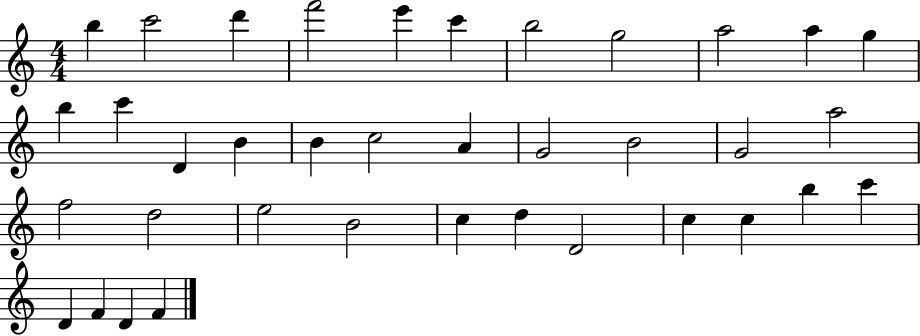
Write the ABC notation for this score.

X:1
T:
M:4/4
L:1/8
K:C
b2 c'4 d'2 | f'4 e'2 c'2 | b4 g4 | a4 a2 g2 |
b2 c'2 D2 B2 | B2 c4 A2 | G4 B4 | G4 a4 |
f4 d4 | e4 B4 | c2 d2 D4 | c2 c2 b2 c'2 |
D2 F2 D2 F2 |]